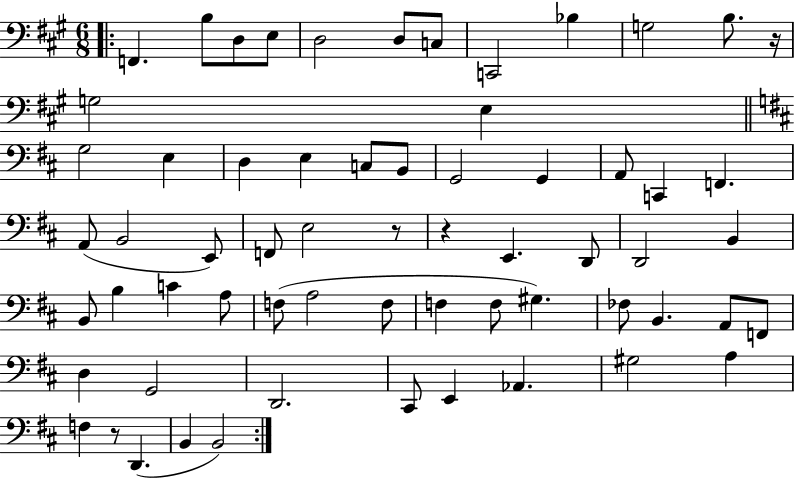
{
  \clef bass
  \numericTimeSignature
  \time 6/8
  \key a \major
  \repeat volta 2 { \bar ".|:" f,4. b8 d8 e8 | d2 d8 c8 | c,2 bes4 | g2 b8. r16 | \break g2 e4 | \bar "||" \break \key b \minor g2 e4 | d4 e4 c8 b,8 | g,2 g,4 | a,8 c,4 f,4. | \break a,8( b,2 e,8) | f,8 e2 r8 | r4 e,4. d,8 | d,2 b,4 | \break b,8 b4 c'4 a8 | f8( a2 f8 | f4 f8 gis4.) | fes8 b,4. a,8 f,8 | \break d4 g,2 | d,2. | cis,8 e,4 aes,4. | gis2 a4 | \break f4 r8 d,4.( | b,4 b,2) | }
}